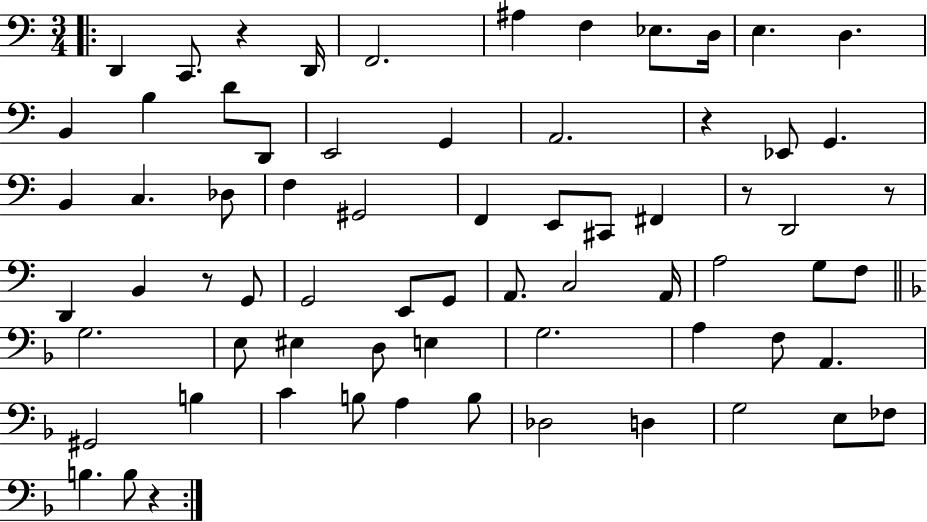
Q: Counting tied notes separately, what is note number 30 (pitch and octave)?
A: D2